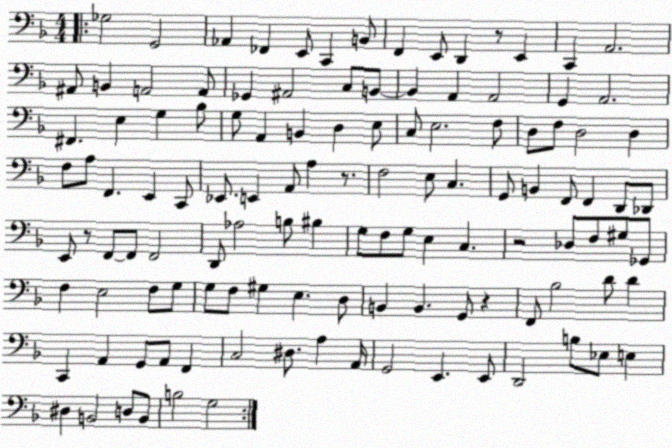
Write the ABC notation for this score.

X:1
T:
M:4/4
L:1/8
K:F clef=bass
|: _G,4 =G,,4 | _A,,2 _F,,2 E,, C,,2 =B,, | F,,2 E,, D,,2 z E,,2 | C,,2 A,,6 |
^A,, =B,,2 =A,,4 =A,, | _G,,2 ^A,,4 C, =B,,- | =B,,2 A,,2 A,,4 | G,,2 A,,6 |
^F,,3 E,2 G,2 B, | G, A,,2 =B,,2 D,2 E, | C, E,6 F, | D, F, D,4 D,2 |
F, A, F,,3 E,,2 C,, | _E,,3/2 =E,,2 A,, A,2 z3/2 | F,4 E, C,3 | G,, =B,,2 F,, F,,2 D,, _D,, |
E,, z F,,- F,, F,,4 | D,, _A,4 =B, ^B,2 | G, F, G, E,2 C,3 | z4 _D, F, ^G, _G,, |
F,2 E,4 F, G, | G, F, ^G,2 E,3 D, | =B,,2 =B,,3 G,, z2 | F,, B,4 D D2 |
C,,2 A,,2 G,, A,, F,,2 | C,4 ^D,3/2 A,2 A,,/2 | G,,4 E,,3 E,, | D,,4 =B, _E, =E,2 |
^D,2 =B,,4 =D, =B,, | =B,4 G,4 :|